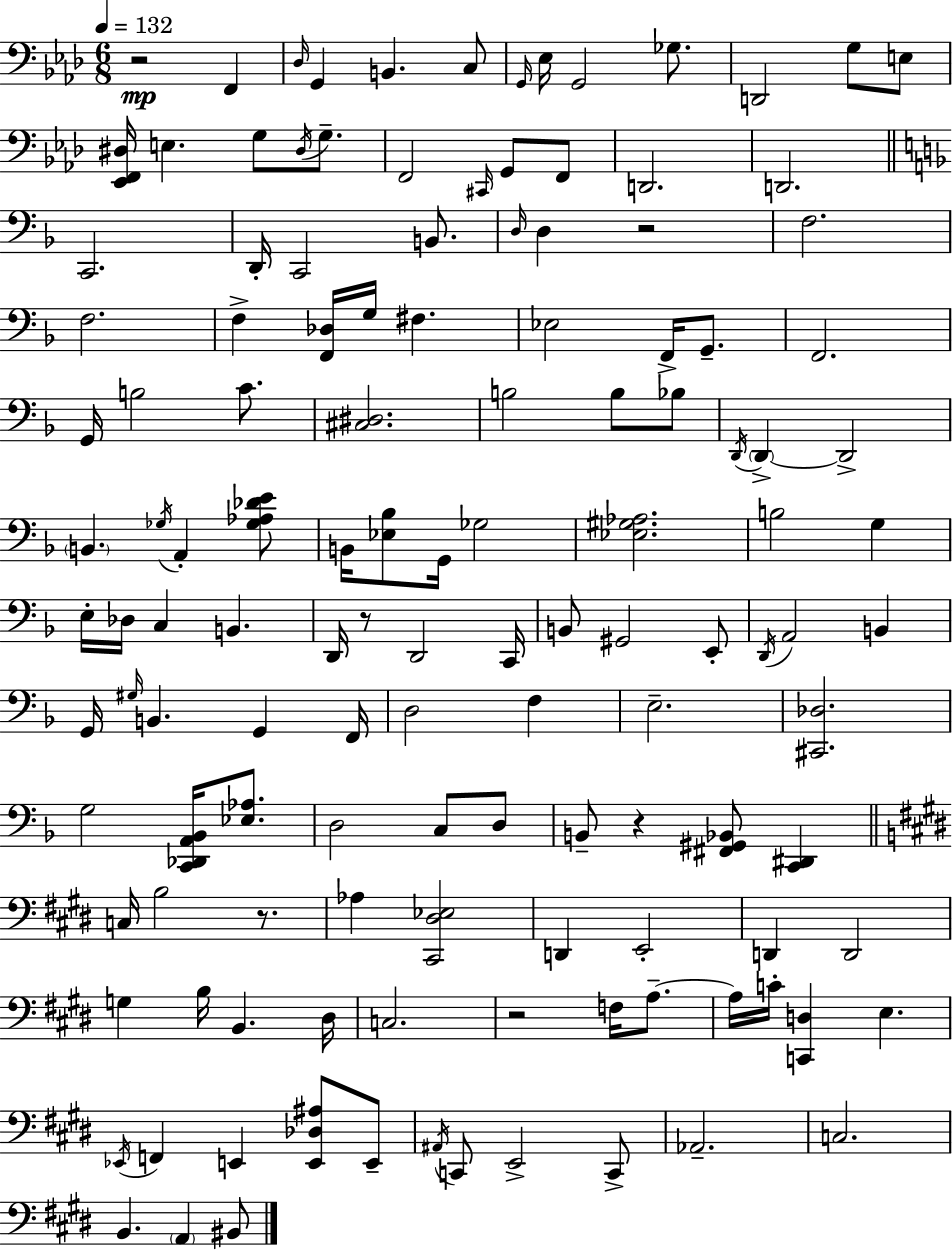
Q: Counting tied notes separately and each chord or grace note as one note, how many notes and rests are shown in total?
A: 130